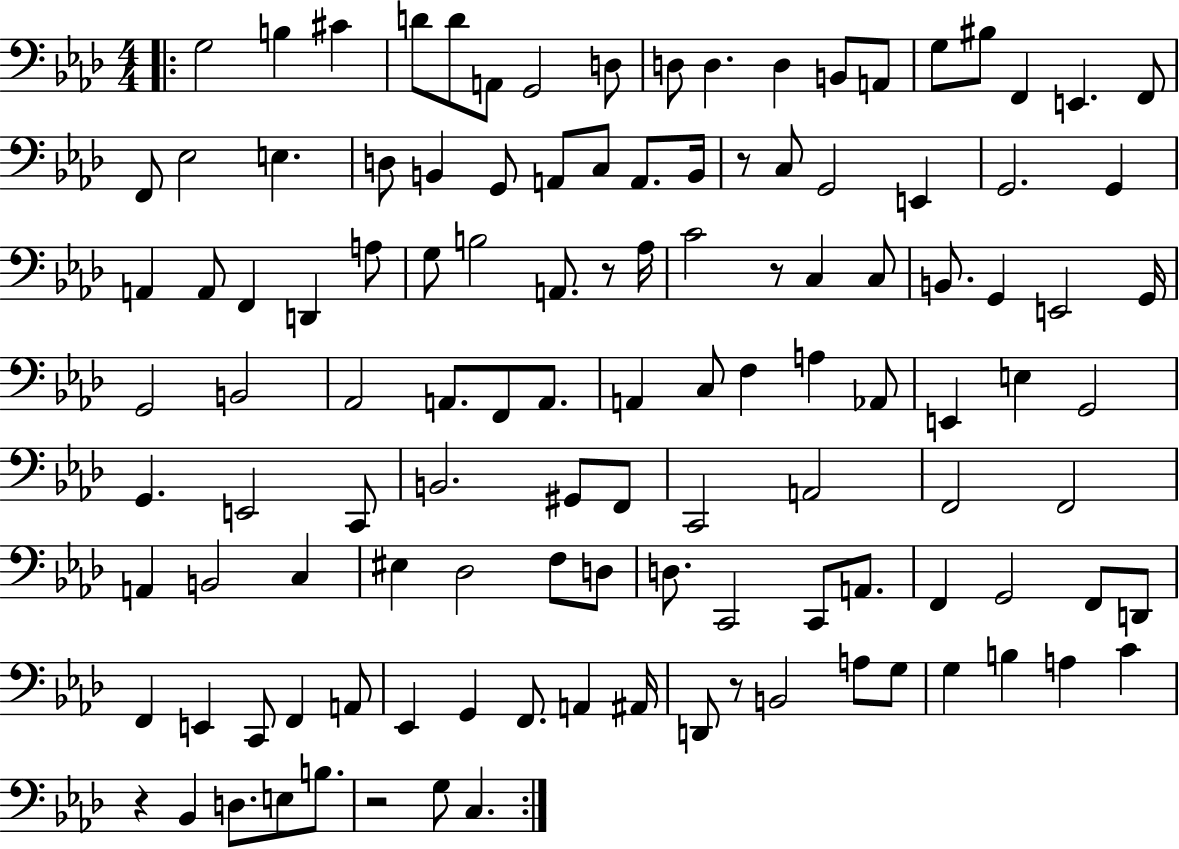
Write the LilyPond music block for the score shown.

{
  \clef bass
  \numericTimeSignature
  \time 4/4
  \key aes \major
  \repeat volta 2 { \bar ".|:" g2 b4 cis'4 | d'8 d'8 a,8 g,2 d8 | d8 d4. d4 b,8 a,8 | g8 bis8 f,4 e,4. f,8 | \break f,8 ees2 e4. | d8 b,4 g,8 a,8 c8 a,8. b,16 | r8 c8 g,2 e,4 | g,2. g,4 | \break a,4 a,8 f,4 d,4 a8 | g8 b2 a,8. r8 aes16 | c'2 r8 c4 c8 | b,8. g,4 e,2 g,16 | \break g,2 b,2 | aes,2 a,8. f,8 a,8. | a,4 c8 f4 a4 aes,8 | e,4 e4 g,2 | \break g,4. e,2 c,8 | b,2. gis,8 f,8 | c,2 a,2 | f,2 f,2 | \break a,4 b,2 c4 | eis4 des2 f8 d8 | d8. c,2 c,8 a,8. | f,4 g,2 f,8 d,8 | \break f,4 e,4 c,8 f,4 a,8 | ees,4 g,4 f,8. a,4 ais,16 | d,8 r8 b,2 a8 g8 | g4 b4 a4 c'4 | \break r4 bes,4 d8. e8 b8. | r2 g8 c4. | }
}